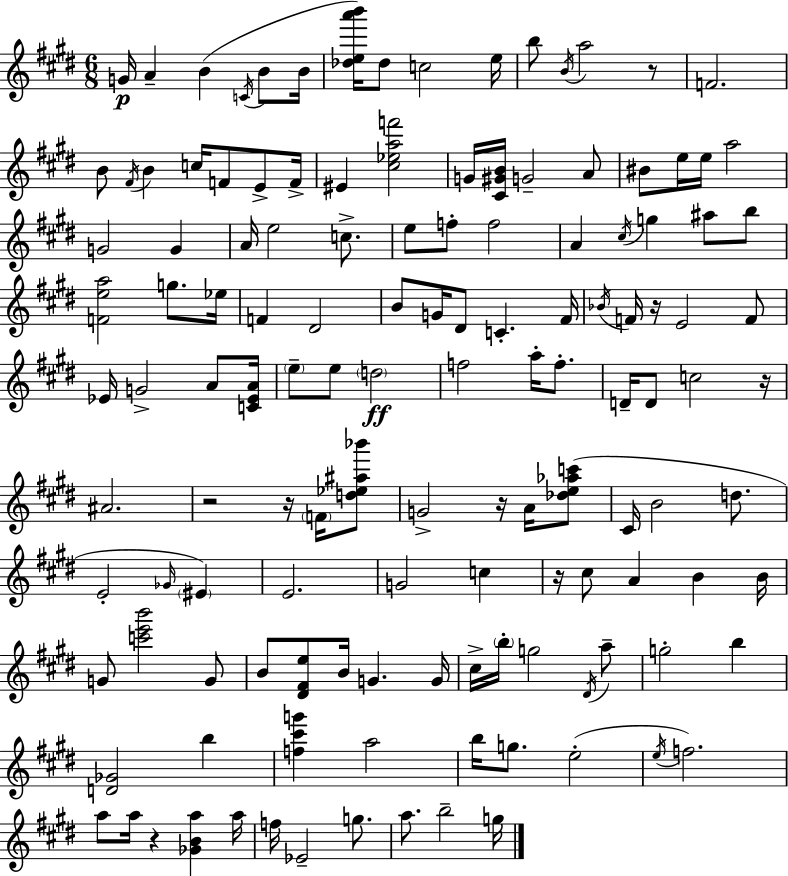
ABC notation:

X:1
T:
M:6/8
L:1/8
K:E
!p!=G/2 !tenuto!A2 (B2 {/=C/2} B B/2 | [_dea'b']/2) _d =c4 e/2 | b {/B/2} a4 z | =F6 |
B {/F/2} B2 =c/2 =F !accent!E !accent!=F/2 | ^E2 [c_ea=f']4 | =G/2 [C^GB]/2 !tenuto!=G4 A | ^B e/2 e/2 a4 |
=G4 =G2 | A/2 e4 !accent!=c3/2 | e .=f =f4 | A2 {/c/2} =g2 ^a b |
[=Fea]4 =g3/2 _e/2 | =F2 D4 | B =G/2 D .=C3 F/2 | {/_B/2} =F/2 z/2 E4 =F |
_E/2 !accent!=G4 A [=C_EA]/2 | !tenuto!e e !ff!=d4 | =f4 .a/2 .=f3/2 | !tenuto!=D/2 =D =c4 z/2 |
^A6 | z4 z/2 =F/2 [=d_e^a_b'] | !accent!=G4 z/2 A/2 ([_de_a=c'] | C/2 B4 =d3/2 |
.E4 {_G/2} ^E2) | E6 | =G4 =c2 | z/2 c A2 B2 B/2 |
=G [=c'e'b']4 =G | B [DFe] B/2 =G3 =G/2 | !accent!c/2 .b/2 =g4 {/D/2} !tenuto!a | .=g4 b2 |
[=D_G]4 b2 | [=fc'=g']2 a4 | b/2 =g3/2 (.e4 | {/e/2} =f6) |
a a/2 z2 [_GBa]2 a/2 | =f/2 !tenuto!_E4 =g3/2 | a3/2 !tenuto!b4 =g/2 |]